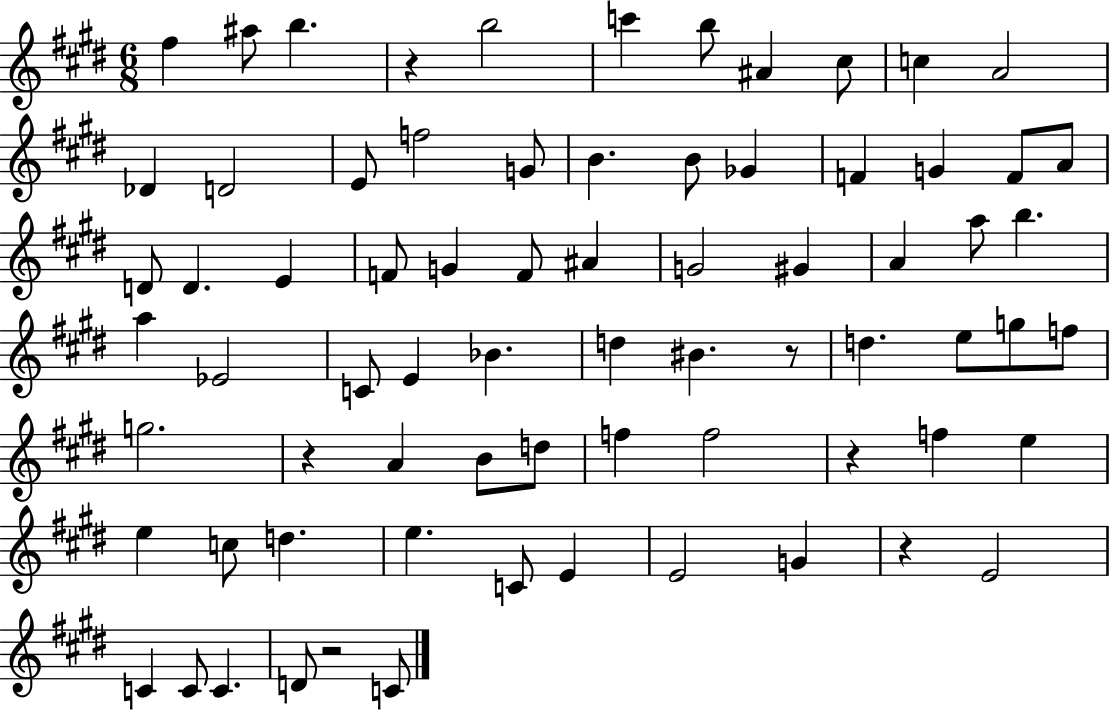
{
  \clef treble
  \numericTimeSignature
  \time 6/8
  \key e \major
  fis''4 ais''8 b''4. | r4 b''2 | c'''4 b''8 ais'4 cis''8 | c''4 a'2 | \break des'4 d'2 | e'8 f''2 g'8 | b'4. b'8 ges'4 | f'4 g'4 f'8 a'8 | \break d'8 d'4. e'4 | f'8 g'4 f'8 ais'4 | g'2 gis'4 | a'4 a''8 b''4. | \break a''4 ees'2 | c'8 e'4 bes'4. | d''4 bis'4. r8 | d''4. e''8 g''8 f''8 | \break g''2. | r4 a'4 b'8 d''8 | f''4 f''2 | r4 f''4 e''4 | \break e''4 c''8 d''4. | e''4. c'8 e'4 | e'2 g'4 | r4 e'2 | \break c'4 c'8 c'4. | d'8 r2 c'8 | \bar "|."
}